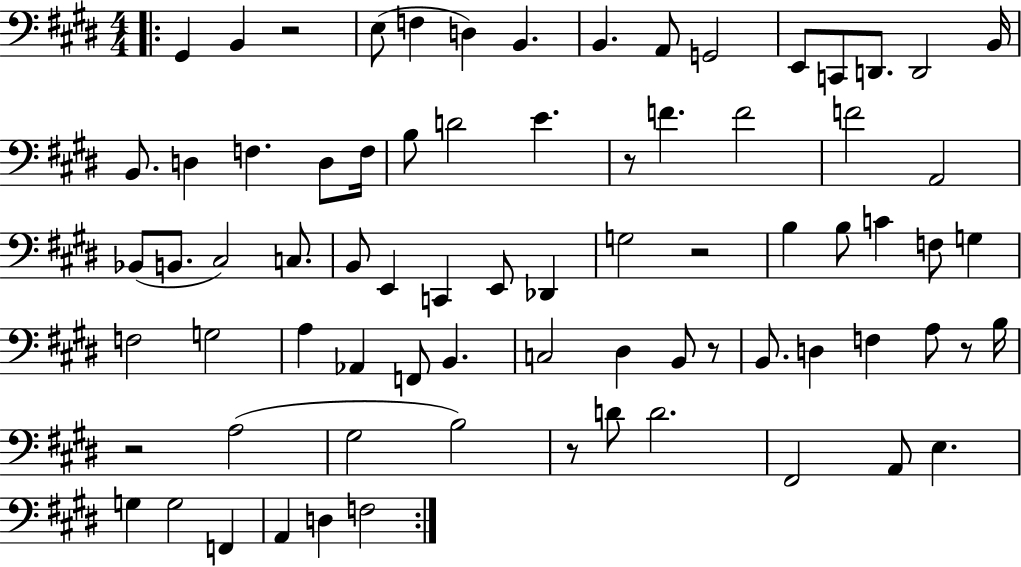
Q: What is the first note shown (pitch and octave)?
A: G#2